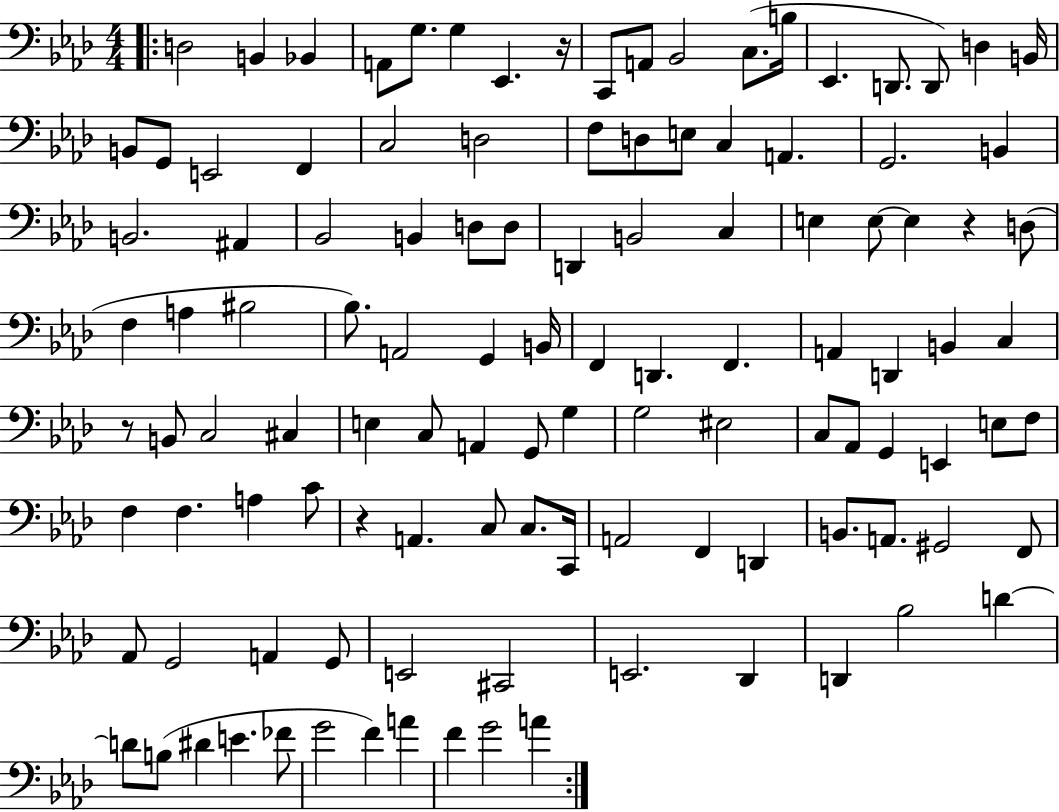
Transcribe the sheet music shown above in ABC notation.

X:1
T:
M:4/4
L:1/8
K:Ab clef=bass
|: =D,4 =B,,2 _B,,2 | =A,, G,3/2 G,2 E,,3 z/2 | C,, =A,, B,,4 (C,3/2 =B,/2 | E,,3 =D,,3/2 =D,,) =D,2 =B,,/2 |
=B,, G,, =E,,4 F,,2 | C,4 =D,4 | F, =D, =E, C,2 =A,,3 | G,,6 =B,,2 |
=B,,6 ^A,,2 | B,,4 =B,,2 =D, =D, | =D,,2 =B,,4 C,2 | =E,2 =E,- =E,2 z2 (=D, |
F,2 =A,2 ^B,4 | B,3/2) =A,,4 G,,2 =B,,/2 | F,,2 =D,,3 F,,3 | =A,,2 =D,,2 =B,,2 C,2 |
z =B,, C,4 ^C,2 | =E,2 C, =A,,2 G,, G,2 | G,4 ^E,4 | C, A,, G,,2 =E,,2 =E, F, |
F,2 F,3 =A,2 C | z2 =A,,3 C, C,3/2 C,,/2 | =A,,4 F,,2 =D,,2 | =B,,3/2 =A,,3/2 ^G,,4 F,, |
A,, G,,4 =A,,2 G,, | =E,,4 ^C,,4 | =E,,6 D,,2 | =D,,2 B,4 =D2- |
=D (=B, ^D2 =E3 _F | G4 F2) =A2 | F2 G4 =A2 :|